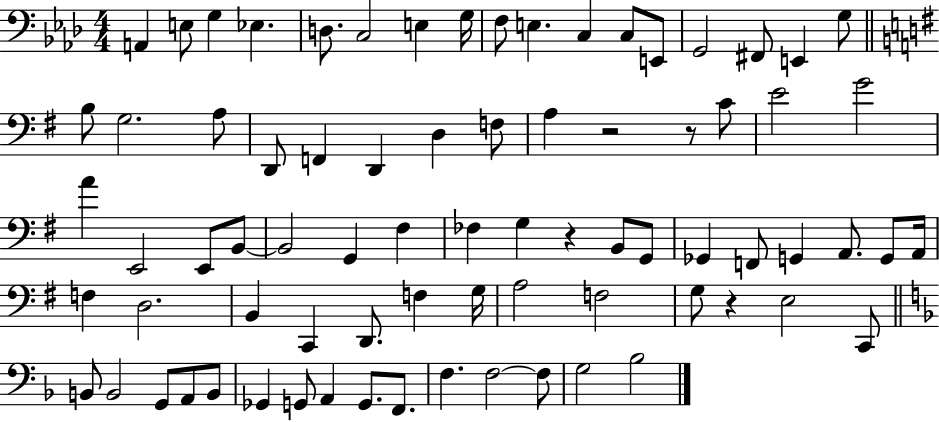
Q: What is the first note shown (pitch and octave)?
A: A2